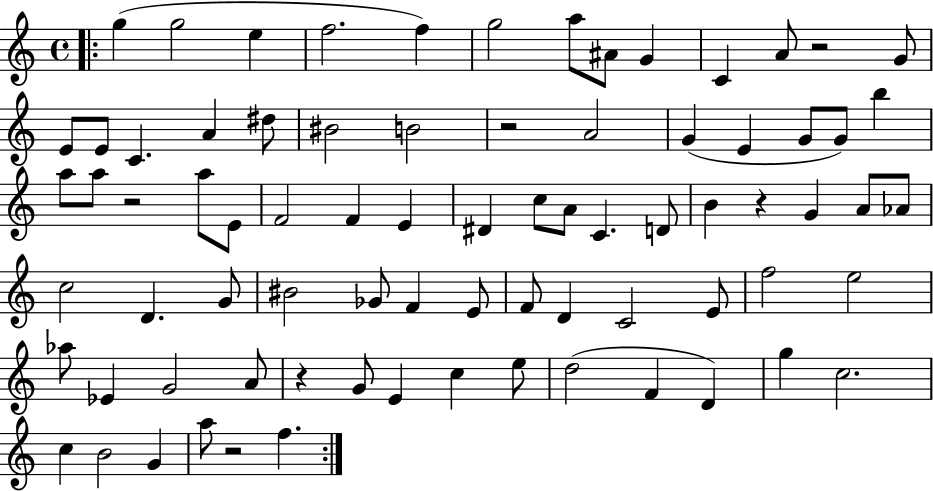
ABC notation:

X:1
T:
M:C
L:1/8
K:C
|: (g2 g4 e2 | f6 f2) | g4 a ^A G2 | C2 A z4 G |
E E C3 A2 ^d | ^B4 =B4 | z4 A4 | (G2 E2 G G) b2 |
a a z4 a E | F4 F2 E2 | ^D2 c A C3 =D | B2 z2 G2 A _A |
c4 D3 G | ^B4 _G F2 E | F D2 C4 E | f4 e4 |
_a _E2 G4 =A | z2 G E2 c2 e | (d4 F2 D2) | g2 c6 |
c2 B4 G2 | a z4 f3 :|